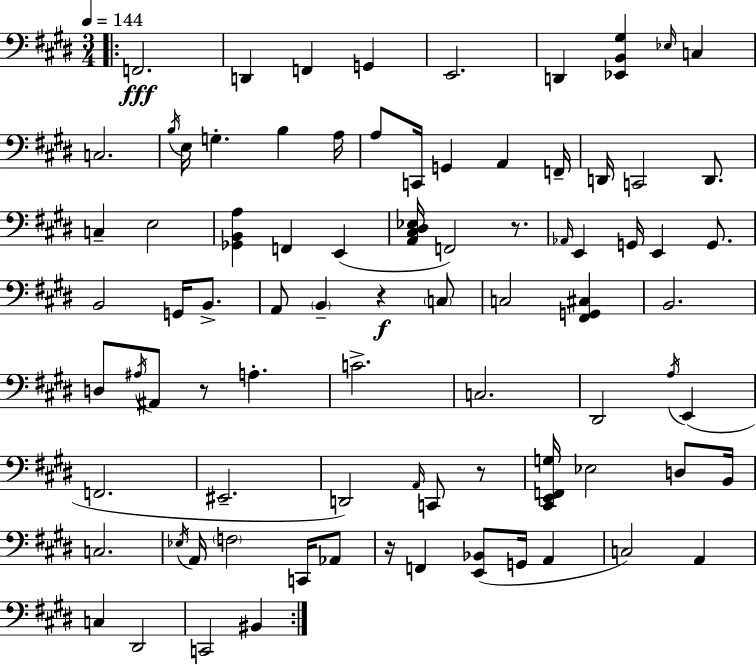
{
  \clef bass
  \numericTimeSignature
  \time 3/4
  \key e \major
  \tempo 4 = 144
  \repeat volta 2 { \bar ".|:" f,2.\fff | d,4 f,4 g,4 | e,2. | d,4 <ees, b, gis>4 \grace { ees16 } c4 | \break c2. | \acciaccatura { b16 } e16 g4.-. b4 a16 | a8 c,16 g,4 a,4 f,16-- | d,16 c,2 d,8. | \break c4-- e2 | <ges, b, a>4 f,4 e,4( | <a, cis dis ees>16 f,2) r8. | \grace { aes,16 } e,4 g,16 e,4 g,8. | \break b,2 g,16 b,8.-> | a,8 \parenthesize b,4-- r4\f \parenthesize c8 | c2 <fis, g, cis>4 | b,2. | \break d8 \acciaccatura { ais16 } ais,8 r8 a4.-. | c'2.-> | c2. | dis,2 \acciaccatura { a16 } e,4( | \break f,2. | eis,2.-- | d,2) \grace { a,16 } c,8 r8 | <cis, e, f, g>16 ees2 d8 b,16 | \break c2. | \acciaccatura { ees16 } a,16 \parenthesize f2 c,16 aes,8 | r16 f,4 <e, bes,>8( g,16 a,4 | c2) a,4 | \break c4 dis,2 | c,2 bis,4 | }
}